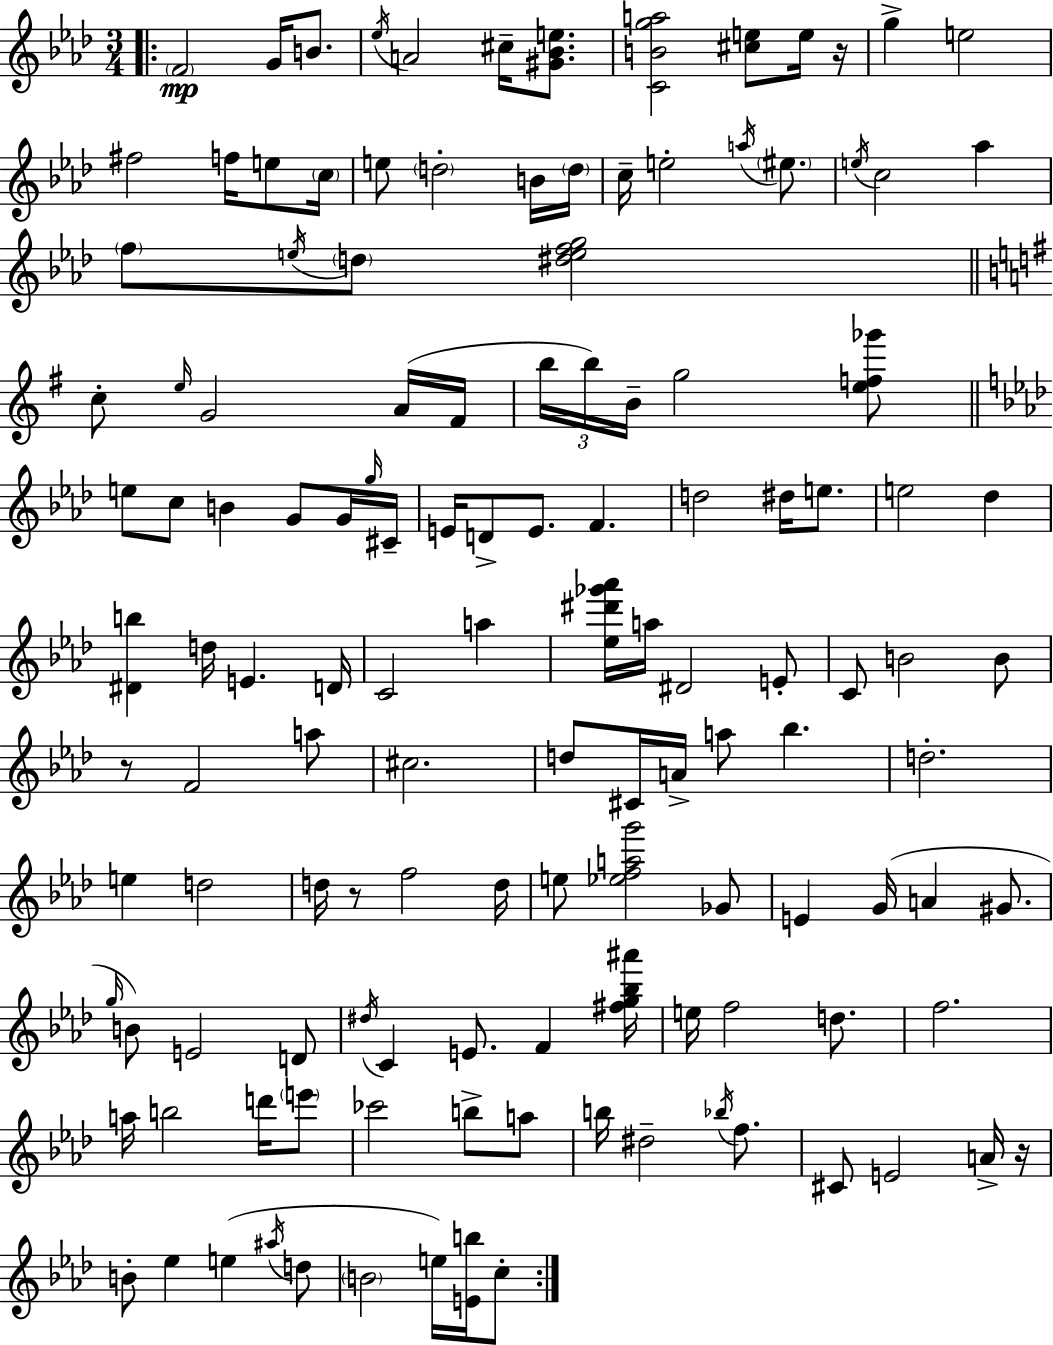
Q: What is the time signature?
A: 3/4